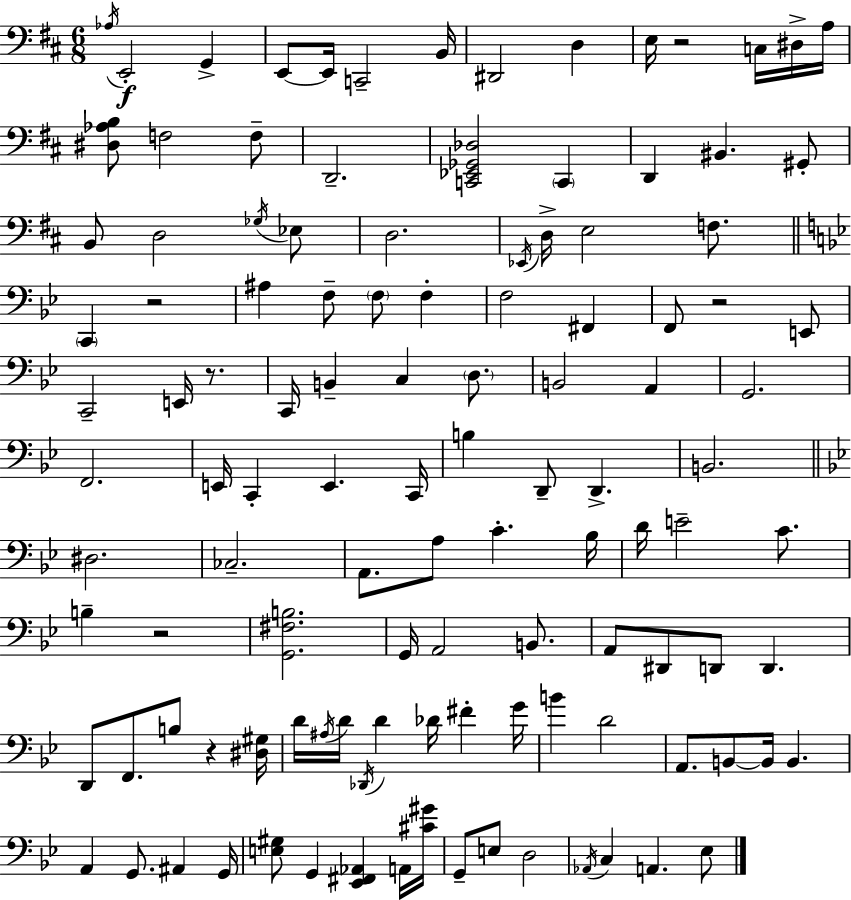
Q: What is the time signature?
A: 6/8